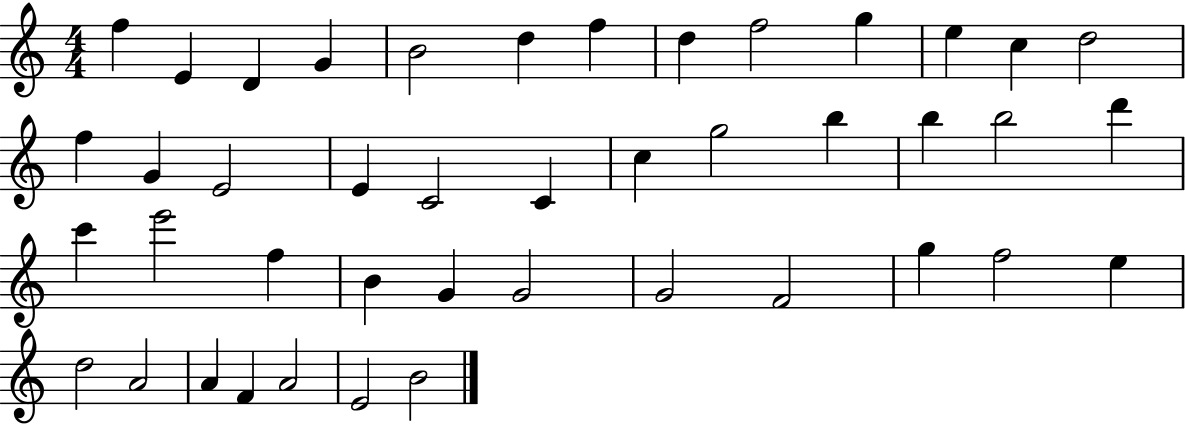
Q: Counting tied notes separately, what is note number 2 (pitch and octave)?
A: E4